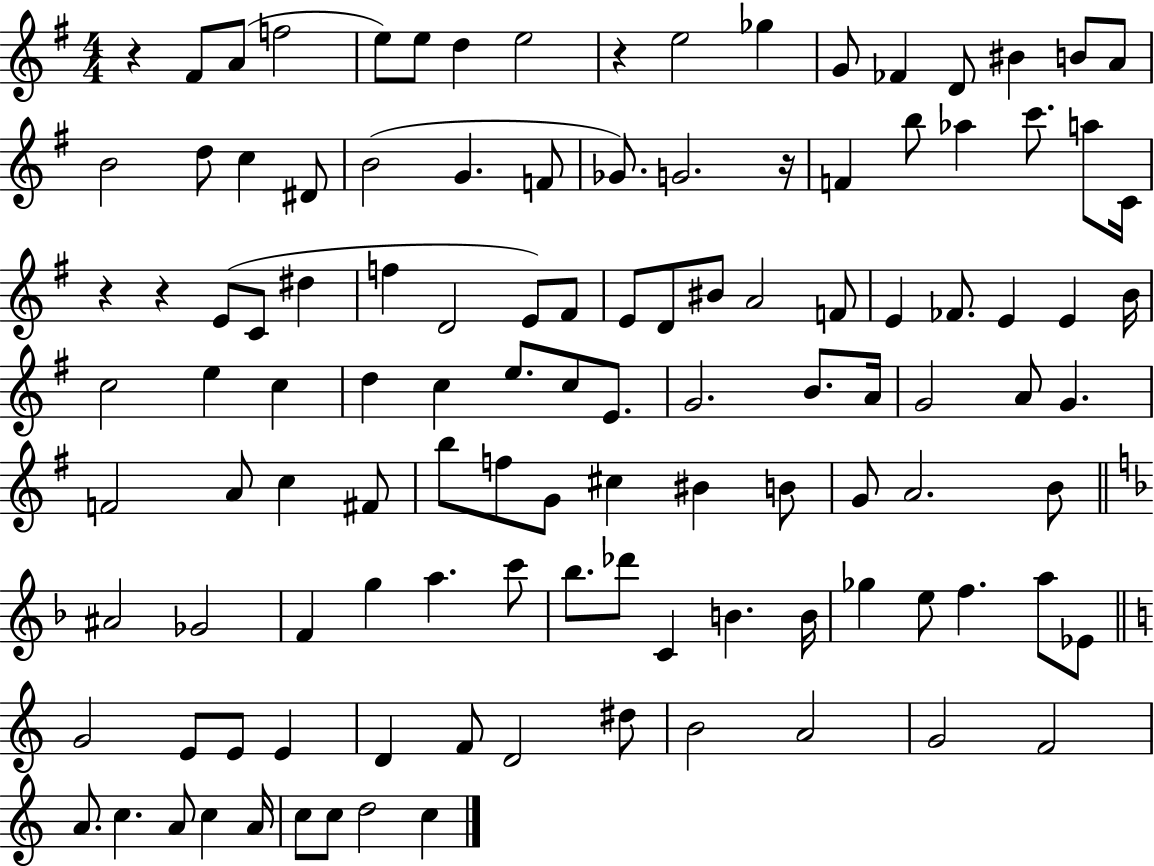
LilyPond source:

{
  \clef treble
  \numericTimeSignature
  \time 4/4
  \key g \major
  r4 fis'8 a'8( f''2 | e''8) e''8 d''4 e''2 | r4 e''2 ges''4 | g'8 fes'4 d'8 bis'4 b'8 a'8 | \break b'2 d''8 c''4 dis'8 | b'2( g'4. f'8 | ges'8.) g'2. r16 | f'4 b''8 aes''4 c'''8. a''8 c'16 | \break r4 r4 e'8( c'8 dis''4 | f''4 d'2 e'8) fis'8 | e'8 d'8 bis'8 a'2 f'8 | e'4 fes'8. e'4 e'4 b'16 | \break c''2 e''4 c''4 | d''4 c''4 e''8. c''8 e'8. | g'2. b'8. a'16 | g'2 a'8 g'4. | \break f'2 a'8 c''4 fis'8 | b''8 f''8 g'8 cis''4 bis'4 b'8 | g'8 a'2. b'8 | \bar "||" \break \key f \major ais'2 ges'2 | f'4 g''4 a''4. c'''8 | bes''8. des'''8 c'4 b'4. b'16 | ges''4 e''8 f''4. a''8 ees'8 | \break \bar "||" \break \key a \minor g'2 e'8 e'8 e'4 | d'4 f'8 d'2 dis''8 | b'2 a'2 | g'2 f'2 | \break a'8. c''4. a'8 c''4 a'16 | c''8 c''8 d''2 c''4 | \bar "|."
}